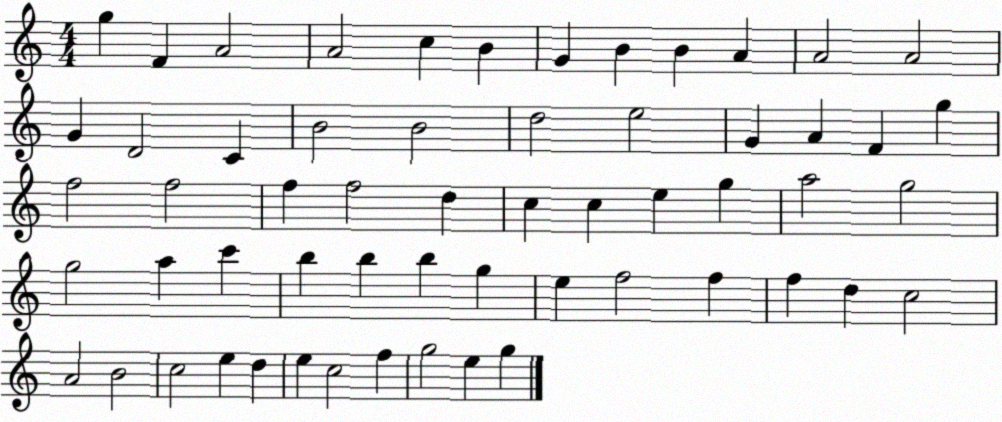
X:1
T:
M:4/4
L:1/8
K:C
g2 F2 A4 | A4 c2 B2 | G2 B2 B2 A2 | A4 A4 |
G2 D4 C2 | B4 B4 | d4 e4 | G2 A2 F2 g2 |
f4 f4 | f2 f4 d2 | c2 c2 e2 g2 | a4 g4 |
g4 a2 c'2 | b2 b2 b2 g2 | e2 f4 f2 | f2 d2 c4 |
A4 B4 | c4 e2 d2 | e2 c4 f2 | g4 e2 g2 |]